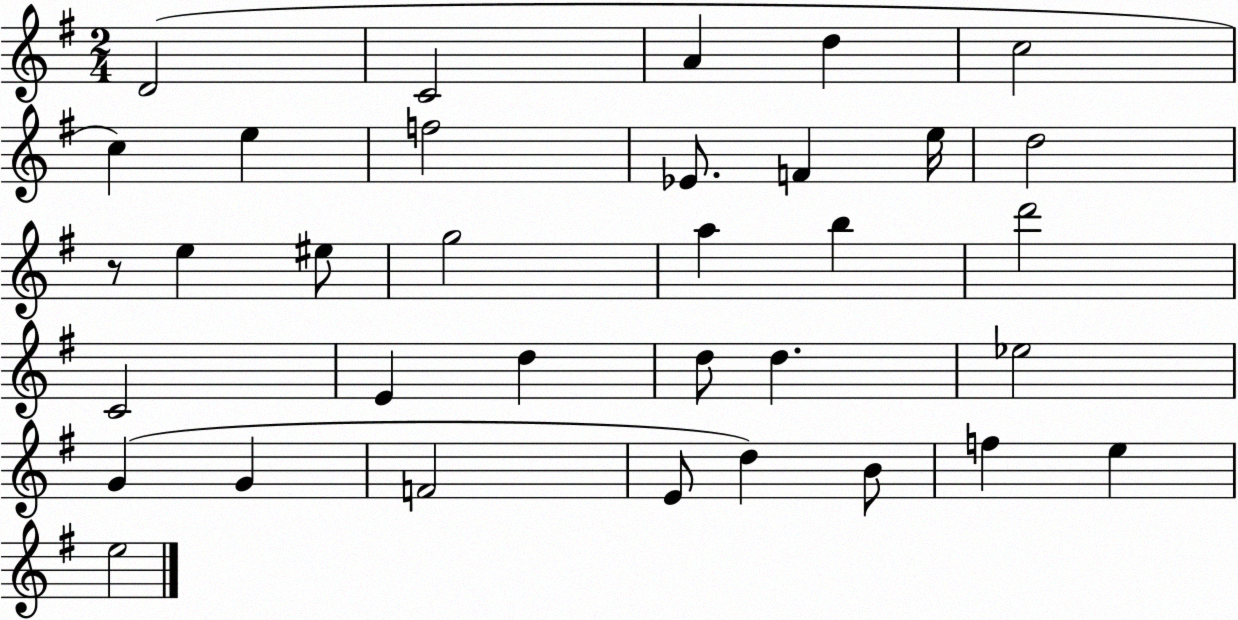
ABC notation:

X:1
T:
M:2/4
L:1/8
K:G
(D4 | C4 | A2 d2 | c4 |
c2) e2 | =f4 | _E3/2 =F2 =e/2 | d4 |
z e2 ^e | g4 | a2 b2 | d'4 |
C4 | E2 d2 | d d3 | _e4 |
(G2 G2 | =F4 | E d2) B | =f2 e2 |
e4 |]